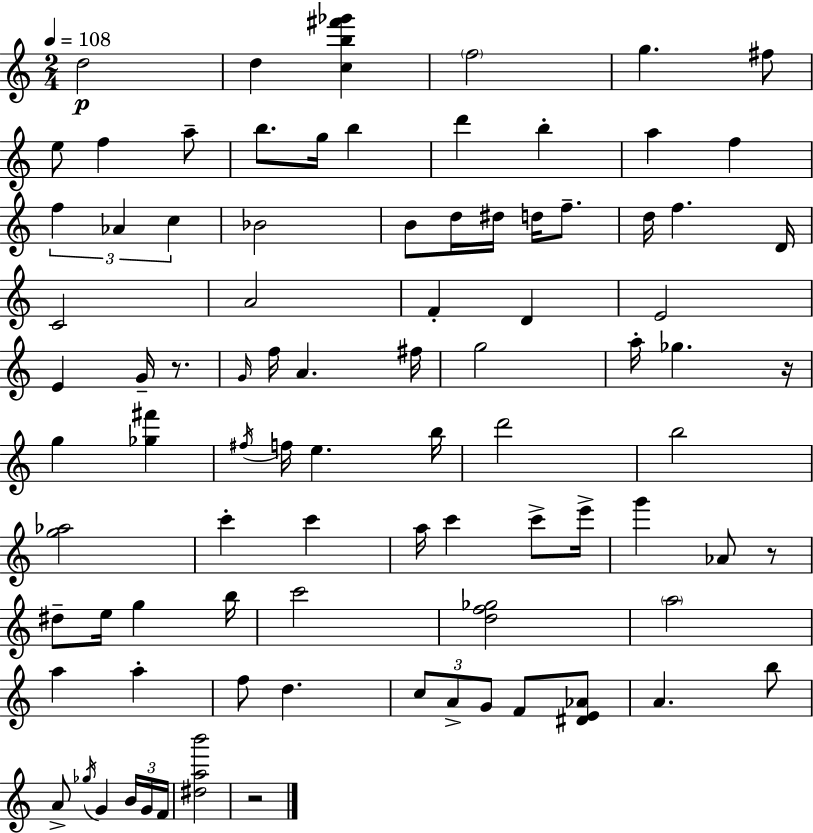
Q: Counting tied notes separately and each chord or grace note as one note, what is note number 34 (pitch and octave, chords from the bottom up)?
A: E4